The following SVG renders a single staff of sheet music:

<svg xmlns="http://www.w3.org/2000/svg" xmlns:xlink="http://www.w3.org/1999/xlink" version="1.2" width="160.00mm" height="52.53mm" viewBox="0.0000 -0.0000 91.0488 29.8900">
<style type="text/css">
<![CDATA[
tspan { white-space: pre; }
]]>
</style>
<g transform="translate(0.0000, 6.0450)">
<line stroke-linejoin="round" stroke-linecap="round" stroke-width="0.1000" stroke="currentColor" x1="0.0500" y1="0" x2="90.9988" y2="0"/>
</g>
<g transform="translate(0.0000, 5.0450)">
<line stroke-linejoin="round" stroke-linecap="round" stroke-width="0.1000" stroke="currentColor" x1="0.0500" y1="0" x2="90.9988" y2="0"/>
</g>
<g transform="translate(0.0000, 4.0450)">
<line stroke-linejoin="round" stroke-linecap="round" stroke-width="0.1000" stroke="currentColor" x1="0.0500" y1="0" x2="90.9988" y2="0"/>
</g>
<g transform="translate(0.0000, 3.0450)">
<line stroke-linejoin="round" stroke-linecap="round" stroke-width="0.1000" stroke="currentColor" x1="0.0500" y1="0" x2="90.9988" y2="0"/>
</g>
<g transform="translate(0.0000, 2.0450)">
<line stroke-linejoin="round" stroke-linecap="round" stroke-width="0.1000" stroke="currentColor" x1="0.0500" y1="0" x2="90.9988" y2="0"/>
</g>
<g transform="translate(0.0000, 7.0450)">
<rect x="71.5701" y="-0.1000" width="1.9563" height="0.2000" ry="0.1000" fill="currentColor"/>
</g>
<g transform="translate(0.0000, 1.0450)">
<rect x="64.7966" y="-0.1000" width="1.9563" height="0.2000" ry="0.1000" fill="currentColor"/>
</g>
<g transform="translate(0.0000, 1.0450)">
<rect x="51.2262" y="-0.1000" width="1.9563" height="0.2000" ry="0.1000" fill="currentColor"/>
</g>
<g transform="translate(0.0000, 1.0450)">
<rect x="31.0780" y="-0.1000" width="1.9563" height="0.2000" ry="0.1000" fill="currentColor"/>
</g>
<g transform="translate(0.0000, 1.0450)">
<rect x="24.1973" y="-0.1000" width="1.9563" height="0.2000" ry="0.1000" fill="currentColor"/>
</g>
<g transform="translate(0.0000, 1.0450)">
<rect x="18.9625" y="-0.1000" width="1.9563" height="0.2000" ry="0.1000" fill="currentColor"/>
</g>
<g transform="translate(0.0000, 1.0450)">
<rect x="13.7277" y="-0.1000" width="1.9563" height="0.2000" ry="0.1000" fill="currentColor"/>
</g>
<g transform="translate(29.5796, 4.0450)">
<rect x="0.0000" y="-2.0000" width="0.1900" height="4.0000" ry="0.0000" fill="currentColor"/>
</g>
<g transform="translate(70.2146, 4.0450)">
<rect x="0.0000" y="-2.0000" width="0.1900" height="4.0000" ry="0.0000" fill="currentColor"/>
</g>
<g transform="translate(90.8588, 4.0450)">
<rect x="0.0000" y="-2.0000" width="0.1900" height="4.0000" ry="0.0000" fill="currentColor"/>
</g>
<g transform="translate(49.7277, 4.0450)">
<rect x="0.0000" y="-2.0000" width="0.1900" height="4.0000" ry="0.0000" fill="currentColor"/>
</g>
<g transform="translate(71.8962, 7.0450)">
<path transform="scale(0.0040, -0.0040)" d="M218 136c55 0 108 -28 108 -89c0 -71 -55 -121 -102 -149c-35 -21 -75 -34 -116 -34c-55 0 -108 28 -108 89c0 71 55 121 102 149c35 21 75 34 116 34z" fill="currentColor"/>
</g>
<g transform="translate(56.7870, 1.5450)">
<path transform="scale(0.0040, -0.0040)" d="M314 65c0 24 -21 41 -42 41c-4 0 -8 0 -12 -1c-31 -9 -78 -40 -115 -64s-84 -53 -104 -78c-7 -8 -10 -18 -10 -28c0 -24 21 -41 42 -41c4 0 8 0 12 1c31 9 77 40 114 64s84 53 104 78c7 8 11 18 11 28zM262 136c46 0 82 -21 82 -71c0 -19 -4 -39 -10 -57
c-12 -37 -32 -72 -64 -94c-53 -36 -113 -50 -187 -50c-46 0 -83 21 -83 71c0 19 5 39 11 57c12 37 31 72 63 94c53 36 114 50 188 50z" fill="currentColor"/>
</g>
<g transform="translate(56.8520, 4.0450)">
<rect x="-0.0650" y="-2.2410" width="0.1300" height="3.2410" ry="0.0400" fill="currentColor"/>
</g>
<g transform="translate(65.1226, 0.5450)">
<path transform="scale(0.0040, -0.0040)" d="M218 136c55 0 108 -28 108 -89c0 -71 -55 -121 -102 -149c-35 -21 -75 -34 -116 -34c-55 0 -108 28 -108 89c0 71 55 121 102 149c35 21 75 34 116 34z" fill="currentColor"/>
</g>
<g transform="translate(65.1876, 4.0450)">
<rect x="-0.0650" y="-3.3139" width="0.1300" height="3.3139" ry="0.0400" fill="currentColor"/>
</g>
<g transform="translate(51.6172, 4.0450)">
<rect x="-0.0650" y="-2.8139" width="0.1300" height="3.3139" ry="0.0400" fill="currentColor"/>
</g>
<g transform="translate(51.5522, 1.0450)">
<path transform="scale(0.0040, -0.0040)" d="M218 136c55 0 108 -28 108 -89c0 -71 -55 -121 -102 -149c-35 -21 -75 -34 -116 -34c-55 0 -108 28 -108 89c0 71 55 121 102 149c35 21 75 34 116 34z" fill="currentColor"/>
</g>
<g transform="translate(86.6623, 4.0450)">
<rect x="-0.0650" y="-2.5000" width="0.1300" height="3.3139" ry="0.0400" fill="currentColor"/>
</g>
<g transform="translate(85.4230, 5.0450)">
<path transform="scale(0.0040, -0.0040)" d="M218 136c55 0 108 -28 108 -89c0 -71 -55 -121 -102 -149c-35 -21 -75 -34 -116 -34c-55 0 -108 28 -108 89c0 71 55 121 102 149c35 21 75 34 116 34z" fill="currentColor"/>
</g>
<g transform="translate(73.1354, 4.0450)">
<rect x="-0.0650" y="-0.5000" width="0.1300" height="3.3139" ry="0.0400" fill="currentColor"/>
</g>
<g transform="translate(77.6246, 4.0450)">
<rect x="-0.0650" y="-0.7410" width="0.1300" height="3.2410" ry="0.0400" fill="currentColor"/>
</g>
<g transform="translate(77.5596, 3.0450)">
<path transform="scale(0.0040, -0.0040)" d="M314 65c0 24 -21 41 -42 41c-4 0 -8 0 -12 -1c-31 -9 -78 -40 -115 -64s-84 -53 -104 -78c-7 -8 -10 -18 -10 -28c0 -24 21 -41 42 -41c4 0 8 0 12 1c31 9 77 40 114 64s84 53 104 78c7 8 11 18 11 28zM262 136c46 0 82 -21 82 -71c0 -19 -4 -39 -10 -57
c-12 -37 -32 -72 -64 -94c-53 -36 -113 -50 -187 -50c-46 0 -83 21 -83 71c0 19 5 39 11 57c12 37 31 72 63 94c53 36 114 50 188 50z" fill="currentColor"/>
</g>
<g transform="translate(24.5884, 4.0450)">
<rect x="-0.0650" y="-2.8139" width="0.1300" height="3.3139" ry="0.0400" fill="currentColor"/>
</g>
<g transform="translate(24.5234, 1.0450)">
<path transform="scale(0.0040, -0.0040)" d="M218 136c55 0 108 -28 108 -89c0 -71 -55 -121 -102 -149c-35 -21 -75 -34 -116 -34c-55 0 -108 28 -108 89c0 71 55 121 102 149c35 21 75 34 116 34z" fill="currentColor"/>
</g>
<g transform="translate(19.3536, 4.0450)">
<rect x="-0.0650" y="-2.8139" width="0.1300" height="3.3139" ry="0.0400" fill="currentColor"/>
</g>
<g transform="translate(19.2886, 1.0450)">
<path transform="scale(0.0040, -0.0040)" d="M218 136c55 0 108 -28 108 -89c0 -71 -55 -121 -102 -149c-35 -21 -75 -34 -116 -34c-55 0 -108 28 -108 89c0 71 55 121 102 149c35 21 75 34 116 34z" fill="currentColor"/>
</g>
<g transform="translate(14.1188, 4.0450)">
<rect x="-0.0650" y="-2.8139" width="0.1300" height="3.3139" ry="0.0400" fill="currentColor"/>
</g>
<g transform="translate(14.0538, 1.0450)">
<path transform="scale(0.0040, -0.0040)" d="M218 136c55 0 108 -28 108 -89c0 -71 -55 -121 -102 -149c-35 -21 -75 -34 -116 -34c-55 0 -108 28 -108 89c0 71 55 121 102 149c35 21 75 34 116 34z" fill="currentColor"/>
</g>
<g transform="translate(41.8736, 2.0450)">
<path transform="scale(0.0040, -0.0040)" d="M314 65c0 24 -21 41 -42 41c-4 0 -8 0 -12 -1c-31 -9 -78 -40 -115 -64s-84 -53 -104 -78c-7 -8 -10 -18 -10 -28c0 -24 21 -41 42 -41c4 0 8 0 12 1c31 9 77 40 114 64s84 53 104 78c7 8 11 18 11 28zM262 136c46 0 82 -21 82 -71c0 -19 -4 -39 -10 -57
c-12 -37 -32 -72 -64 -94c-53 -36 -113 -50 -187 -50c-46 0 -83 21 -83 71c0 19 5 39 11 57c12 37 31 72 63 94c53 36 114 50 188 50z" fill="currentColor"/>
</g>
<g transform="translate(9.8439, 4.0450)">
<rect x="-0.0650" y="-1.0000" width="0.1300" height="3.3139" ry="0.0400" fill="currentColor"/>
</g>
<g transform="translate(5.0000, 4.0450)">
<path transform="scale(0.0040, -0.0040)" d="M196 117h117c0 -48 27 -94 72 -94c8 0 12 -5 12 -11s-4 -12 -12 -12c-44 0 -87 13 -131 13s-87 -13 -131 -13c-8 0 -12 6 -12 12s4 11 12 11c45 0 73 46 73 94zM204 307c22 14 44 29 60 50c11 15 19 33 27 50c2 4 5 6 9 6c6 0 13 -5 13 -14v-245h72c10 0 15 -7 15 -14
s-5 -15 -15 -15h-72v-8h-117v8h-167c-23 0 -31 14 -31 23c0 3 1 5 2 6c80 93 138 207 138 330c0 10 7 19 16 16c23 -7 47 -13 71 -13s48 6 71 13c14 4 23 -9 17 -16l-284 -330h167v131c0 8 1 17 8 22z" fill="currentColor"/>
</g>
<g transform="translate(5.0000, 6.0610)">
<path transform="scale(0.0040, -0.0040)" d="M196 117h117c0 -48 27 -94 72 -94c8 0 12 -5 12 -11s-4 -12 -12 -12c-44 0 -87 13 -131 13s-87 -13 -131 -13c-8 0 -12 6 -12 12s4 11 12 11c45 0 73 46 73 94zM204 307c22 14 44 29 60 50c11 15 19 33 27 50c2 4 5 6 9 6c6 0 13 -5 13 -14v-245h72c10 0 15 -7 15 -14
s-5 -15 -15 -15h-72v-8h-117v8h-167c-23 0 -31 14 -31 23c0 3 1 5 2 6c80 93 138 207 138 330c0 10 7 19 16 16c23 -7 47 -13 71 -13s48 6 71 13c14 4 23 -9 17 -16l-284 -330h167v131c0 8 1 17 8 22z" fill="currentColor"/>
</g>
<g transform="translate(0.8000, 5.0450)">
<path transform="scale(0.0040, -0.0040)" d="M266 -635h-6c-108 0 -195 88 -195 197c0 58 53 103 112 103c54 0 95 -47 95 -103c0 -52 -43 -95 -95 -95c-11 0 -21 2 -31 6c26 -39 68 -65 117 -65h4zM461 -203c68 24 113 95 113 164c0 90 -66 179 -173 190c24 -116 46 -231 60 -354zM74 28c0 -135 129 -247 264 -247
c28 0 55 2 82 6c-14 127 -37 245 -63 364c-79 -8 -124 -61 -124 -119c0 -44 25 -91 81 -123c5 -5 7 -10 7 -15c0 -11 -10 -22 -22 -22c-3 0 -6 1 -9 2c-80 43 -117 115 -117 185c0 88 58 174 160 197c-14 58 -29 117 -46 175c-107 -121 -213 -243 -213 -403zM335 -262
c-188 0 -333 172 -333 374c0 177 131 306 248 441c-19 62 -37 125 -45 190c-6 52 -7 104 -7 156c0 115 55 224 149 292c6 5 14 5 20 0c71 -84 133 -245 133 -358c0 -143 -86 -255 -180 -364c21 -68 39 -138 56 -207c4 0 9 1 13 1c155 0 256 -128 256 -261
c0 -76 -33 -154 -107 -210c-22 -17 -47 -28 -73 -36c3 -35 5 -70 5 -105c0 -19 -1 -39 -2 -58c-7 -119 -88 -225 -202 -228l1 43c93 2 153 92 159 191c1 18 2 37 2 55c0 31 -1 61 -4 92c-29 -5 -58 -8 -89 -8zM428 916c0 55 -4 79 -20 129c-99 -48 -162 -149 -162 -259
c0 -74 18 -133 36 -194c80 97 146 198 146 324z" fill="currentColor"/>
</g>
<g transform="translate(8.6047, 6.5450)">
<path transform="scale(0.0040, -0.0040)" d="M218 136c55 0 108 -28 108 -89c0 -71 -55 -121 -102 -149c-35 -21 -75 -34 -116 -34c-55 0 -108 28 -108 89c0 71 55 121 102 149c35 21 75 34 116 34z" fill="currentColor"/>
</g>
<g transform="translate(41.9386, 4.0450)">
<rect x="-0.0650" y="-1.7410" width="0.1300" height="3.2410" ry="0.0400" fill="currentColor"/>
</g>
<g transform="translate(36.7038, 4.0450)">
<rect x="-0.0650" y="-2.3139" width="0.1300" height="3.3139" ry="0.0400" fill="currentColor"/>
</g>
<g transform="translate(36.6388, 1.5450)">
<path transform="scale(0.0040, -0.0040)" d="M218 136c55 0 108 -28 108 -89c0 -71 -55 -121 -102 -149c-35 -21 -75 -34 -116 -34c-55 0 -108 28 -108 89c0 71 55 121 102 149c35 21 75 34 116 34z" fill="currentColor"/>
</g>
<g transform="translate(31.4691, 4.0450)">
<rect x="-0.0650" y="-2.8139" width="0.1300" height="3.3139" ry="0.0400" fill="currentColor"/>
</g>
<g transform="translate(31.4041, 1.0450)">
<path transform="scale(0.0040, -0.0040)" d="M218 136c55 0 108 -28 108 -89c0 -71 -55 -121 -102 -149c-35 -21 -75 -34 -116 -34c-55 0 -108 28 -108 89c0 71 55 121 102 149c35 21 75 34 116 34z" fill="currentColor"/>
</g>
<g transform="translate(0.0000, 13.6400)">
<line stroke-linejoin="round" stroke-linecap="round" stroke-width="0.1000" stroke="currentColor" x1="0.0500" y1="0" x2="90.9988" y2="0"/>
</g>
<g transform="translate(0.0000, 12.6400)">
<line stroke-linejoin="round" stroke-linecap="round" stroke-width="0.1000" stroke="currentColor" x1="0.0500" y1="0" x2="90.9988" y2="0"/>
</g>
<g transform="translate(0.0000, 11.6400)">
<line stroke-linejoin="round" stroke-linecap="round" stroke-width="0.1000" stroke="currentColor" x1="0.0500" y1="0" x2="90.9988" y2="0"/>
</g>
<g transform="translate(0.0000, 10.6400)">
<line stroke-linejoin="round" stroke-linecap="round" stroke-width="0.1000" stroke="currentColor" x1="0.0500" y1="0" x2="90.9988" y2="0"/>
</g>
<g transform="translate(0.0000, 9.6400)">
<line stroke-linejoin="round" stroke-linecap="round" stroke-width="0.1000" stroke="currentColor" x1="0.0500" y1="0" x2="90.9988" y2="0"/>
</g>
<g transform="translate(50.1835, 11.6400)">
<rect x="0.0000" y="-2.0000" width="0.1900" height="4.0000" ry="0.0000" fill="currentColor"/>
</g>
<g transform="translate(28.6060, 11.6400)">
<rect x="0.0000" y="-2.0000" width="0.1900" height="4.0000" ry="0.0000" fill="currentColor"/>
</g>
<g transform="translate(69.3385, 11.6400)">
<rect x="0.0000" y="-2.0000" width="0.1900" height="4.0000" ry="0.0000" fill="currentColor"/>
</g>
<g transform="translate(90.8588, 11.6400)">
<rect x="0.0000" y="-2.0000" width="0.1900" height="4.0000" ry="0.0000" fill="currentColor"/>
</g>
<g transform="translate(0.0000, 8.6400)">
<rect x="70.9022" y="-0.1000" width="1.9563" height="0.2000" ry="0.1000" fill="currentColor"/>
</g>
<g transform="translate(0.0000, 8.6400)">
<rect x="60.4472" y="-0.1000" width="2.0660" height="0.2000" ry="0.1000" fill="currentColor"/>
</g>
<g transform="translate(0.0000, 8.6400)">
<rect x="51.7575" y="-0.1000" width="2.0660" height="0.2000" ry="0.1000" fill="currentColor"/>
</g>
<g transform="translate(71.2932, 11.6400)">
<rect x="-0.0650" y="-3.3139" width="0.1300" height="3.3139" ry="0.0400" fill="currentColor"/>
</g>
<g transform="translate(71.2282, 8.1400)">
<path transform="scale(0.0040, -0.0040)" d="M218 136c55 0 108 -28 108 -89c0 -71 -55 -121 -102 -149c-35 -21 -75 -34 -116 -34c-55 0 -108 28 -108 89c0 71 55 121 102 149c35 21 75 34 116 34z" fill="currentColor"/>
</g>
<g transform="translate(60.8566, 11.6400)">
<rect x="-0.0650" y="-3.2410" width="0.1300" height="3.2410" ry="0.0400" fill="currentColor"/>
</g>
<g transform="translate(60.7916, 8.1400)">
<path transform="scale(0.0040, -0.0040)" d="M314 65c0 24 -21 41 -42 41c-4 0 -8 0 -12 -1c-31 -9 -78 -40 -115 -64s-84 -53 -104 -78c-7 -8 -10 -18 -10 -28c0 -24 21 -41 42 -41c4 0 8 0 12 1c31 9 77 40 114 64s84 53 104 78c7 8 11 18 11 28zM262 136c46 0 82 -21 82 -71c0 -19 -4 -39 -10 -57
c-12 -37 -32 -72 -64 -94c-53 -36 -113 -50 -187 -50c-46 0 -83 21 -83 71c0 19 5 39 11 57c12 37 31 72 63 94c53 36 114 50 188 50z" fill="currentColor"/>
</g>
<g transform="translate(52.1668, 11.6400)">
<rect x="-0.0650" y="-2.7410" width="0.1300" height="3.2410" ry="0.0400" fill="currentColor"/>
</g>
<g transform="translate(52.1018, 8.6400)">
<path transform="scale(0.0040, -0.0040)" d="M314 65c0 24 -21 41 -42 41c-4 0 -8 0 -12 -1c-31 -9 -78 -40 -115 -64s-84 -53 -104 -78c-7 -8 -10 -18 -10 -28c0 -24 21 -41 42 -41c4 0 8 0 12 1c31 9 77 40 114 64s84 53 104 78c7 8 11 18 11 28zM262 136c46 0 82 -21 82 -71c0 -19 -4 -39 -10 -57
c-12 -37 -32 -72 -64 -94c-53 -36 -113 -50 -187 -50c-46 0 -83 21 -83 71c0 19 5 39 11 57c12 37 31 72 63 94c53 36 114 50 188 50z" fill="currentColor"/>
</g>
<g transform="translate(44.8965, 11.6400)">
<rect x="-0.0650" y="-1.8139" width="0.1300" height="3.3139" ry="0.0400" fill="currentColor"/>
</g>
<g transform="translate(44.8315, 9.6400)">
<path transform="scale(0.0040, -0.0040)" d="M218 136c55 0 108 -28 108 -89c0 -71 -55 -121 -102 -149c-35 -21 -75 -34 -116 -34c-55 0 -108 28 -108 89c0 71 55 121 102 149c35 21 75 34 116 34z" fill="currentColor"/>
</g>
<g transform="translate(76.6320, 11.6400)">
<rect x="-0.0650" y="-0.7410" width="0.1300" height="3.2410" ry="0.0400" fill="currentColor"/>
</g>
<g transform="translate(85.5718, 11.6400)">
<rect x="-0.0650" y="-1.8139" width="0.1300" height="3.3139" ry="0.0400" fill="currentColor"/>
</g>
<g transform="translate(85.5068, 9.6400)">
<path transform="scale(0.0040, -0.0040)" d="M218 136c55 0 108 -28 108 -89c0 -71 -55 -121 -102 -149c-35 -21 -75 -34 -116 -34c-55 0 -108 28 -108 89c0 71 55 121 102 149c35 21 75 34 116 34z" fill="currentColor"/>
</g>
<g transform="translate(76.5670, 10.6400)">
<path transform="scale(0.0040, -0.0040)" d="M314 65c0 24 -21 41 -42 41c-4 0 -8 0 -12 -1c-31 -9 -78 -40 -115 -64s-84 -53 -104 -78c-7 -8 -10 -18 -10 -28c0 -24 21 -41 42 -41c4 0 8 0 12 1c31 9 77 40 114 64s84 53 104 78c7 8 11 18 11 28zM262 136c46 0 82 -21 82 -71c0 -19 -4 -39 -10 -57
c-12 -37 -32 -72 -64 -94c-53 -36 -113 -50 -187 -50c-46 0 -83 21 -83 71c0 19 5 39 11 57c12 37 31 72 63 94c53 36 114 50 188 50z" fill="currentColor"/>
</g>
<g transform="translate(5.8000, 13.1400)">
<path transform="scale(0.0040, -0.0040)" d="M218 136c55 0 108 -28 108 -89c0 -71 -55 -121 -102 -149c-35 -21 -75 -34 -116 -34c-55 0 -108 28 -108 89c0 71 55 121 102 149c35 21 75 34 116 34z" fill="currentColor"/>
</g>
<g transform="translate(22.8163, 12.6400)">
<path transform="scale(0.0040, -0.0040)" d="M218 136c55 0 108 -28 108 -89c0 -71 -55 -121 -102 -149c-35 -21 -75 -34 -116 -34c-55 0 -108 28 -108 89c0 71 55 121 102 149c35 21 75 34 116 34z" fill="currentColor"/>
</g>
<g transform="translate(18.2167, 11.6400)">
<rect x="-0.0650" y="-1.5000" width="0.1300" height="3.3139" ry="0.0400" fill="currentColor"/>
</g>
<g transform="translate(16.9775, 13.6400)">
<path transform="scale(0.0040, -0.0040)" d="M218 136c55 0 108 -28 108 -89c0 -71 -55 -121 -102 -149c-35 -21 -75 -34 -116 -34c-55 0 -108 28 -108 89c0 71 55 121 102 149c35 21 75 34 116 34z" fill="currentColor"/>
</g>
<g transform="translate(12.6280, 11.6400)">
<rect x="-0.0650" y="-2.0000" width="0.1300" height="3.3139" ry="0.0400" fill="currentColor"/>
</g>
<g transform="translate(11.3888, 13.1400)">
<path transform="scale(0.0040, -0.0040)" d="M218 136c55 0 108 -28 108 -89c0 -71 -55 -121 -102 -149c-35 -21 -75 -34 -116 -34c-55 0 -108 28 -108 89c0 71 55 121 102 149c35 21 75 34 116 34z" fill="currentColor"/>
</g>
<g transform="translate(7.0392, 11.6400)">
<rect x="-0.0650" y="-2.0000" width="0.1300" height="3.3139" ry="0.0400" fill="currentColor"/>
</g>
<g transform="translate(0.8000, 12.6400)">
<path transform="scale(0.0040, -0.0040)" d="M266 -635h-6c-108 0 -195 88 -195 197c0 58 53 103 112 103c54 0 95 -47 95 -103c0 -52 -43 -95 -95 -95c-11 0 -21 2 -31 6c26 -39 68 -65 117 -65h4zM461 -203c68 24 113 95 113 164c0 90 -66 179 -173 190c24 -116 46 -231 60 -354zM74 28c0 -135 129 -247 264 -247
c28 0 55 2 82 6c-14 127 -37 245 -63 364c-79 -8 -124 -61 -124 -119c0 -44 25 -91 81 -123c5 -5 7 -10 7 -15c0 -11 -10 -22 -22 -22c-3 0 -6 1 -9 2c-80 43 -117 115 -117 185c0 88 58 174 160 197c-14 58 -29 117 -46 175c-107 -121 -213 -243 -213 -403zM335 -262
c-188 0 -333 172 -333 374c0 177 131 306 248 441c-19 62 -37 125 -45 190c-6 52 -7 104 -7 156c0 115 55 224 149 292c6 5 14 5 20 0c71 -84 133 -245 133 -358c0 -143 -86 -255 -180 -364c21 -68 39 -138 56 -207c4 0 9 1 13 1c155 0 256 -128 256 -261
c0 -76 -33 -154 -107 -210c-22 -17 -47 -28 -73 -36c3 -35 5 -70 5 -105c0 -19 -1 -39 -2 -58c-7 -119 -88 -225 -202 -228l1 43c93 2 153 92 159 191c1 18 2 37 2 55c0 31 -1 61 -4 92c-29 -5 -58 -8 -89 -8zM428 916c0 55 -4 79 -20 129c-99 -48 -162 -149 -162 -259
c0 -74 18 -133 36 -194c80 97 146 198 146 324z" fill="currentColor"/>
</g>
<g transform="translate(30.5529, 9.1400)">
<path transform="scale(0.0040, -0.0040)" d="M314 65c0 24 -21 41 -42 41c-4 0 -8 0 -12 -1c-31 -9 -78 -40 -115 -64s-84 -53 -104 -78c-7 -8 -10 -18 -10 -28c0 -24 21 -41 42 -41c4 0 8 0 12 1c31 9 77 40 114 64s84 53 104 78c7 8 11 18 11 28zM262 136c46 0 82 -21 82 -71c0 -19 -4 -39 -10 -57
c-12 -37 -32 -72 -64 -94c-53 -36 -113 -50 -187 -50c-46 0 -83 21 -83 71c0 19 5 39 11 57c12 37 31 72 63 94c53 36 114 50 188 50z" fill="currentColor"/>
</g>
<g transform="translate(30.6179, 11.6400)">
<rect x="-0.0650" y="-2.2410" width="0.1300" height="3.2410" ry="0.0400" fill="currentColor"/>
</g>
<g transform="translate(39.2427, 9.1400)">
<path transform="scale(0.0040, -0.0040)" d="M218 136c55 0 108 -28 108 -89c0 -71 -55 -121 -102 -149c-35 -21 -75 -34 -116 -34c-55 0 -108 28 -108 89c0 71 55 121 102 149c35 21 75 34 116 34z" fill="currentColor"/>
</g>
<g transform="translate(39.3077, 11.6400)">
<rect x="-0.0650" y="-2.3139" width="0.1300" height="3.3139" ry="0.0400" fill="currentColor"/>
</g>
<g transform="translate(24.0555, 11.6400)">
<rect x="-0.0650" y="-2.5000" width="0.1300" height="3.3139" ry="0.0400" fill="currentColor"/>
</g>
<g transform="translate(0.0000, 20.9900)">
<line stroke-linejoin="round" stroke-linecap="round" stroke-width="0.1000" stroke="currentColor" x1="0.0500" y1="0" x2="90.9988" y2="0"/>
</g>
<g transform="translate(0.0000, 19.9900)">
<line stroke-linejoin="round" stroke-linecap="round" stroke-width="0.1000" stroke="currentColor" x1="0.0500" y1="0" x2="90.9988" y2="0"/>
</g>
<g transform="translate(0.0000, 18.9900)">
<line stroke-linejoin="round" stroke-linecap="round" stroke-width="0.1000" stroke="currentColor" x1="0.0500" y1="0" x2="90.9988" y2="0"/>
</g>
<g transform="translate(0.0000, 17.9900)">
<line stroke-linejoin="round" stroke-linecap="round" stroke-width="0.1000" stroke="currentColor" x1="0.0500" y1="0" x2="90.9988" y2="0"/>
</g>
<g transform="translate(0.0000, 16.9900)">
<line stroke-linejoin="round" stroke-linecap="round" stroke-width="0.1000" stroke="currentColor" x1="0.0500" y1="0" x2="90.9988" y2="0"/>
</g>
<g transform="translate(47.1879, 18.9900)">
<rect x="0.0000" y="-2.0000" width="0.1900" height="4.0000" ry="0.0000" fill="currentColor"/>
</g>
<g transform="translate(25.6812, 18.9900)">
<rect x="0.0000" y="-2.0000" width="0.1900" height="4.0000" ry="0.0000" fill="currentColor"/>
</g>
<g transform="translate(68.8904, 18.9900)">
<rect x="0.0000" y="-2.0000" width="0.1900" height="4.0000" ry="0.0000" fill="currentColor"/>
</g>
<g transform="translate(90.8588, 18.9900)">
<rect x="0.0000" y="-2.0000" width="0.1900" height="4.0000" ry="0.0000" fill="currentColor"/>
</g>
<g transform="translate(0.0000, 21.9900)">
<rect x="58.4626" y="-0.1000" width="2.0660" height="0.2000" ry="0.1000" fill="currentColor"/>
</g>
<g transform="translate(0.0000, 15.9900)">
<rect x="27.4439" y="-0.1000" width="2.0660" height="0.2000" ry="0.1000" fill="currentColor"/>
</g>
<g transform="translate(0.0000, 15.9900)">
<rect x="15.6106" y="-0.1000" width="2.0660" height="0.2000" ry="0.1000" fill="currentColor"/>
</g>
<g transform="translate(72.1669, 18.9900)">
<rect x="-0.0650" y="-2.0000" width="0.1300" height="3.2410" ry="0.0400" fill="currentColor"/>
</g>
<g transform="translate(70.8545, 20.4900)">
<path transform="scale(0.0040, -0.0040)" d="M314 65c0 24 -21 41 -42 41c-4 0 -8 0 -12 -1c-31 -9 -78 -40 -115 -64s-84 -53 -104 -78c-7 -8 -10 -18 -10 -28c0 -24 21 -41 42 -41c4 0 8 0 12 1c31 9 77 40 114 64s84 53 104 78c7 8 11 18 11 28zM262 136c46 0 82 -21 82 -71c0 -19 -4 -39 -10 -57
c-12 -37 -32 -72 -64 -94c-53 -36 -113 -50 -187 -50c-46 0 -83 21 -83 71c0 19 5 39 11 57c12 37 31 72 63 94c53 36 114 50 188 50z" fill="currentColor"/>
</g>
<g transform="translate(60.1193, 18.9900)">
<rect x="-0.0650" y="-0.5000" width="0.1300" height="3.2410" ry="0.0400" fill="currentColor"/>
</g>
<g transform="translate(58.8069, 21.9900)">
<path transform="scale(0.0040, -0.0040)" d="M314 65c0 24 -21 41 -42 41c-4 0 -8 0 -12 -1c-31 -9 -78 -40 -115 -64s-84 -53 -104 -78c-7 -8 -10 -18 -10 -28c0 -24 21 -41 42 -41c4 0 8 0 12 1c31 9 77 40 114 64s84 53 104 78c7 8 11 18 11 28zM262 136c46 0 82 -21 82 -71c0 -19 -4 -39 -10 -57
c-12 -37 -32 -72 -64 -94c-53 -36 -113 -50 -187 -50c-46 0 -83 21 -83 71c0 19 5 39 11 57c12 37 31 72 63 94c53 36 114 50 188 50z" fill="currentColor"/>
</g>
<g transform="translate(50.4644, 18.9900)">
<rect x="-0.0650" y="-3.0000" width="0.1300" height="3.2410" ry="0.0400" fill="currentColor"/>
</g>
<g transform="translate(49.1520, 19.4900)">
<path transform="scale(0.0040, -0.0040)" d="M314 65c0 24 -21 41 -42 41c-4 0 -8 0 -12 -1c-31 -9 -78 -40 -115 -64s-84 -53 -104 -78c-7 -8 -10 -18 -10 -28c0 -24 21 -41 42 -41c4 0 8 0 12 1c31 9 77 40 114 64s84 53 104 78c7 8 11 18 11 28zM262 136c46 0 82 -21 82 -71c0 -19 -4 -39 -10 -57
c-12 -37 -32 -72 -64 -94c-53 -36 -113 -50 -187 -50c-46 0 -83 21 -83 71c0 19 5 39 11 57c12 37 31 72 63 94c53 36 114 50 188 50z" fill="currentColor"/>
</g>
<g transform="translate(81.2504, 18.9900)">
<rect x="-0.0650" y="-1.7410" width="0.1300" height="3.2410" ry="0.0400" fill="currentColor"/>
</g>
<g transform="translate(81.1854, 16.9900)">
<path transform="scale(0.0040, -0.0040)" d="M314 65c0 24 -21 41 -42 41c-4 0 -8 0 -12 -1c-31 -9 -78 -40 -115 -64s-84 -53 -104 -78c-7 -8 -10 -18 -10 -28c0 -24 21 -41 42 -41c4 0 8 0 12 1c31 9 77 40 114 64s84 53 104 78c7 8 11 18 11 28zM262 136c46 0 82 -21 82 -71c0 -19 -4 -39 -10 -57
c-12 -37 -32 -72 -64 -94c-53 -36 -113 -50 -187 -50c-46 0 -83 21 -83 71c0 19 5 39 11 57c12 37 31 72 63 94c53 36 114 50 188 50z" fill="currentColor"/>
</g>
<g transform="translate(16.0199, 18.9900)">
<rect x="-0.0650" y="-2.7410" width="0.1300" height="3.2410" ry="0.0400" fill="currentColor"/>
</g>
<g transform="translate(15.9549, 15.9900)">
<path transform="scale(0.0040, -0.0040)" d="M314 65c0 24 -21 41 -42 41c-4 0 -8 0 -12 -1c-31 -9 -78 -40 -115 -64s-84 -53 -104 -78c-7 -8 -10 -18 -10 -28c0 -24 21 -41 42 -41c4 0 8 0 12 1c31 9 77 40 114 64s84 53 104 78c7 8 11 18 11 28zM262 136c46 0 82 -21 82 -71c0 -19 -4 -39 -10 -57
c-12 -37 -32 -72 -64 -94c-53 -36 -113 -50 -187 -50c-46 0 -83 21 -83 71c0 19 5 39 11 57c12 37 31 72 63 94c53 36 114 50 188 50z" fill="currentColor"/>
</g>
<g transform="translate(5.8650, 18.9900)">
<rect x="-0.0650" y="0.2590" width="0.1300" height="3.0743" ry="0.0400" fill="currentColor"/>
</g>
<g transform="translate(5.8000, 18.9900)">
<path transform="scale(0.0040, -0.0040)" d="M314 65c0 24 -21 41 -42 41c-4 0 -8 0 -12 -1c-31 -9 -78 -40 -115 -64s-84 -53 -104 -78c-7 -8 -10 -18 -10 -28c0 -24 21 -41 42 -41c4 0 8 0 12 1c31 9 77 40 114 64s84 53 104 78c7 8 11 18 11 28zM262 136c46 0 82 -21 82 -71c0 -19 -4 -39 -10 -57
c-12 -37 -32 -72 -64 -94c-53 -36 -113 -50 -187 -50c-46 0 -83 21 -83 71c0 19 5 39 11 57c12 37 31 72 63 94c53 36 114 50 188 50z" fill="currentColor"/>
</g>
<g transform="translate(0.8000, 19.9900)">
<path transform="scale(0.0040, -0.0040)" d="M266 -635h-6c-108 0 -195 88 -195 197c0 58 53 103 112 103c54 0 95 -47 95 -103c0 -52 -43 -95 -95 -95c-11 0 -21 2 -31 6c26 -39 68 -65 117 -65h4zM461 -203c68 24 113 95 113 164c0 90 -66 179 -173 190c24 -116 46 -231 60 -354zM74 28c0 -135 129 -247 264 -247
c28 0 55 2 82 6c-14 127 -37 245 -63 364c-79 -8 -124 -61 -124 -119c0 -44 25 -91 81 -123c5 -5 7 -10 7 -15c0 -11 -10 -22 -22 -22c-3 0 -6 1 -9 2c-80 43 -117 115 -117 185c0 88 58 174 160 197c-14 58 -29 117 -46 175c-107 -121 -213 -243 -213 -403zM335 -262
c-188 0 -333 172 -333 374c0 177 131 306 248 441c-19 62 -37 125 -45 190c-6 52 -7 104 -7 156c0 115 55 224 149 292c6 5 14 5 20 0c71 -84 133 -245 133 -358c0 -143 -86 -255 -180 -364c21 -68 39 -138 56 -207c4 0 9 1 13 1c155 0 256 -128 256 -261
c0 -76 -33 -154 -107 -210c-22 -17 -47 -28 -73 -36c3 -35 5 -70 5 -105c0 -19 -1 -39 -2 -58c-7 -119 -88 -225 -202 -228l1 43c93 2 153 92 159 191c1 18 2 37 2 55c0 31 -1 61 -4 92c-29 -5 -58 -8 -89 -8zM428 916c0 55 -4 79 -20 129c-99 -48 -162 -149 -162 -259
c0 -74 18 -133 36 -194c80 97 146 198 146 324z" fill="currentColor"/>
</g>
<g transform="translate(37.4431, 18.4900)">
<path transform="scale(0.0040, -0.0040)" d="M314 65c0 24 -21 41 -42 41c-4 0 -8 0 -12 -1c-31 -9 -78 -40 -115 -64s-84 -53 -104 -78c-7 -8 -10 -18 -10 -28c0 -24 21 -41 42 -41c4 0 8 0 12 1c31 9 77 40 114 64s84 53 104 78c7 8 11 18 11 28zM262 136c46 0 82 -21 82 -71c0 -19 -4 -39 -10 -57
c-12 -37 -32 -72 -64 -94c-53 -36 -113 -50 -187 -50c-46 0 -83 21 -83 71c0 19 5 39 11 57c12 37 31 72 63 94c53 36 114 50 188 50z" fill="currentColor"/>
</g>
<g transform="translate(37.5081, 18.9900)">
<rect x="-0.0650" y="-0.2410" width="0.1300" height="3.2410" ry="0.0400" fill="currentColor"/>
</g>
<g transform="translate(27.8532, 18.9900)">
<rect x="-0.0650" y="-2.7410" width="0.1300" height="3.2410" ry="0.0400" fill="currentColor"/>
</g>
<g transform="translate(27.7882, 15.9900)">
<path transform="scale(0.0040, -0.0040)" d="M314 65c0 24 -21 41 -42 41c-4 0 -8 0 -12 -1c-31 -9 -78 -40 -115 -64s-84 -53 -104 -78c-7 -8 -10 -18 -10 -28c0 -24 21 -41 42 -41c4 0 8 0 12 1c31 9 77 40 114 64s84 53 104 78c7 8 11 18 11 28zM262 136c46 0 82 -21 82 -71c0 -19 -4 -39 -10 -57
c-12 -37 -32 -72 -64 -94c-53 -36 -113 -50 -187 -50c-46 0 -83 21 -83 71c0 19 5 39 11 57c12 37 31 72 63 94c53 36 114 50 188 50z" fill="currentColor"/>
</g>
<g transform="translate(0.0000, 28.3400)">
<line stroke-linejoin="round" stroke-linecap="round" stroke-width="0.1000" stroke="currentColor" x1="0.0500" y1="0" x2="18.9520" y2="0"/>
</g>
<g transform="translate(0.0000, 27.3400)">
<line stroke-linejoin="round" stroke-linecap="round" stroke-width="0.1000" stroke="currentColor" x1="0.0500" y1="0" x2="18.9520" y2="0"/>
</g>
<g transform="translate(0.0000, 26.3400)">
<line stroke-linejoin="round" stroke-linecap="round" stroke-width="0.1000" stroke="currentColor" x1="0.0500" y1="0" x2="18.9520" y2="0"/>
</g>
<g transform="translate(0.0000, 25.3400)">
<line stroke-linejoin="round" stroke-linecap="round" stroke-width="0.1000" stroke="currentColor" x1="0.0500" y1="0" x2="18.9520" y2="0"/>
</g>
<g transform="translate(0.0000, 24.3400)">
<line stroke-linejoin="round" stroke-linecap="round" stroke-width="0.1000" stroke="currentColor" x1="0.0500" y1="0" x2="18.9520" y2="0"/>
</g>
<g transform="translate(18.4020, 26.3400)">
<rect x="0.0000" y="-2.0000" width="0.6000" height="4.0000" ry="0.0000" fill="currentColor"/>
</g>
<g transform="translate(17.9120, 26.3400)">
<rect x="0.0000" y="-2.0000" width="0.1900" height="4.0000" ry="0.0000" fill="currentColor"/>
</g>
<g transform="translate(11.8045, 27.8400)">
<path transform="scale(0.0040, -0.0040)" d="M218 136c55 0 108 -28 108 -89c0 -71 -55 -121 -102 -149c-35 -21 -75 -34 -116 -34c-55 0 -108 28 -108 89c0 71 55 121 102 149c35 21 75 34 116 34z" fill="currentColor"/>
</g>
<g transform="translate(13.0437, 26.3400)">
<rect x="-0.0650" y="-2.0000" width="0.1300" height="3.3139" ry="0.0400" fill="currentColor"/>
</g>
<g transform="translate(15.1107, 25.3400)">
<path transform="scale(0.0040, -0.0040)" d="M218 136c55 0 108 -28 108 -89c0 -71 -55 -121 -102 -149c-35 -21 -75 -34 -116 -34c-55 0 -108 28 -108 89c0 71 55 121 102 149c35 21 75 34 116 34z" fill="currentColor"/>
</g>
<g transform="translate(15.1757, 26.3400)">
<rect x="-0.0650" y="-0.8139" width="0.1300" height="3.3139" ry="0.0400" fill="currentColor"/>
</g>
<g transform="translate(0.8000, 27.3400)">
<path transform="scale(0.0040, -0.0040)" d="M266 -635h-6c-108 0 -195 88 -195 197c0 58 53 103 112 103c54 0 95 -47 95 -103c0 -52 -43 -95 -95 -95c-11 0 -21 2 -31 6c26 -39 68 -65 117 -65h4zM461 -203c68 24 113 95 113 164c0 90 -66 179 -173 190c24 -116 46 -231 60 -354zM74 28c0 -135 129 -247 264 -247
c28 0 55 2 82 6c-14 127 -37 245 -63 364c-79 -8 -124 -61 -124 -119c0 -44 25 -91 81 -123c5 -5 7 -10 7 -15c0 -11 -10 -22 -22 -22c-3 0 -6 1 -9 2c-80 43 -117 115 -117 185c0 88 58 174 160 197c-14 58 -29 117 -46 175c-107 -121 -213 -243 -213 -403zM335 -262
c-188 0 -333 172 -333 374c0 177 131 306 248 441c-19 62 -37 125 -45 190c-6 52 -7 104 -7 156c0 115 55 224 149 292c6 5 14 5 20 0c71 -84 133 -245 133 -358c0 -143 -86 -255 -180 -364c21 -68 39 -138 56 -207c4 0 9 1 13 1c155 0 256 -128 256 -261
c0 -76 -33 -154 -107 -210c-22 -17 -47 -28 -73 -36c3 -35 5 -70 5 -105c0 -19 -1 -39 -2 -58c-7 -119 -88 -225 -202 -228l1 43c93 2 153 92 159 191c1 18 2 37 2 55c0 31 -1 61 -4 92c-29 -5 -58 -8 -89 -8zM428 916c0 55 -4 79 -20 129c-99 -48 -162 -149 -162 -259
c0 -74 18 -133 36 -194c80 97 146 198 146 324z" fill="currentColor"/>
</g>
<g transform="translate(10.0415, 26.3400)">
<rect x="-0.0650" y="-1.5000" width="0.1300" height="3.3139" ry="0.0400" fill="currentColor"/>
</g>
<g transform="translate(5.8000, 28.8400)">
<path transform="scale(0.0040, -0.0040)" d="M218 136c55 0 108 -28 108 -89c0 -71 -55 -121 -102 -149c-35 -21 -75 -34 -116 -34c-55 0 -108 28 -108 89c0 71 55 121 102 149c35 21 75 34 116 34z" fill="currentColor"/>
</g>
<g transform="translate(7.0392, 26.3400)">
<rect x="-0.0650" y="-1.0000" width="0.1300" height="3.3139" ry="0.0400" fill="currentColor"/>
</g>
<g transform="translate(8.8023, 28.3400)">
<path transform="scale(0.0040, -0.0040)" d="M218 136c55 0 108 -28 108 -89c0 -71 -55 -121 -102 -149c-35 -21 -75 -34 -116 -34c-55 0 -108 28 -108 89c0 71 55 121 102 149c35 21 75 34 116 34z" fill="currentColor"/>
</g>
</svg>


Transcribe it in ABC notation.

X:1
T:
M:4/4
L:1/8
K:C
D2 a2 a2 a2 | a2 g2 f4 | a2 g4 b2 | C2 d4 G2 |
F2 F2 E2 G2 | g4 g2 f2 | a4 b4 | b2 d4 f2 |
B4 a4 | a4 c4 | A4 C4 | F4 f4 |
D2 E2 F2 d2 |]